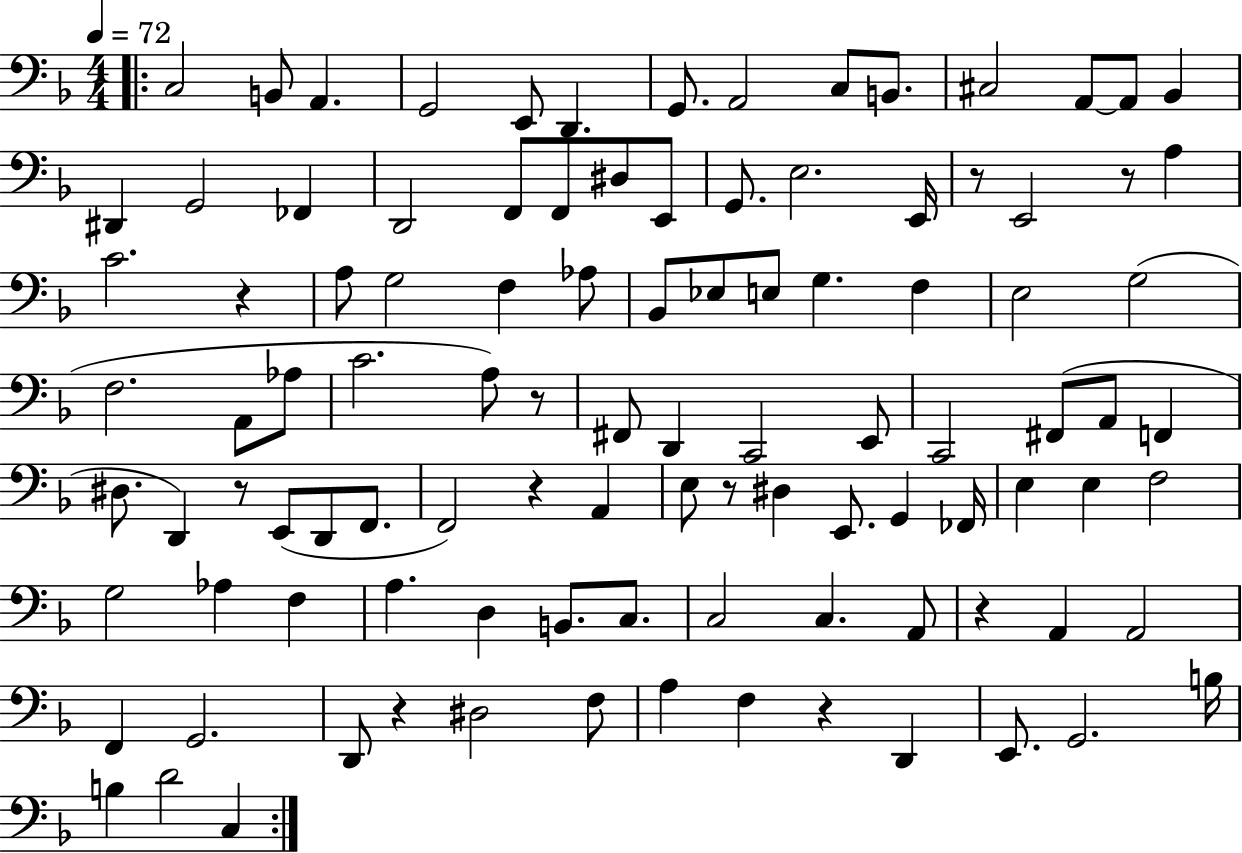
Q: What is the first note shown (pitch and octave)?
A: C3